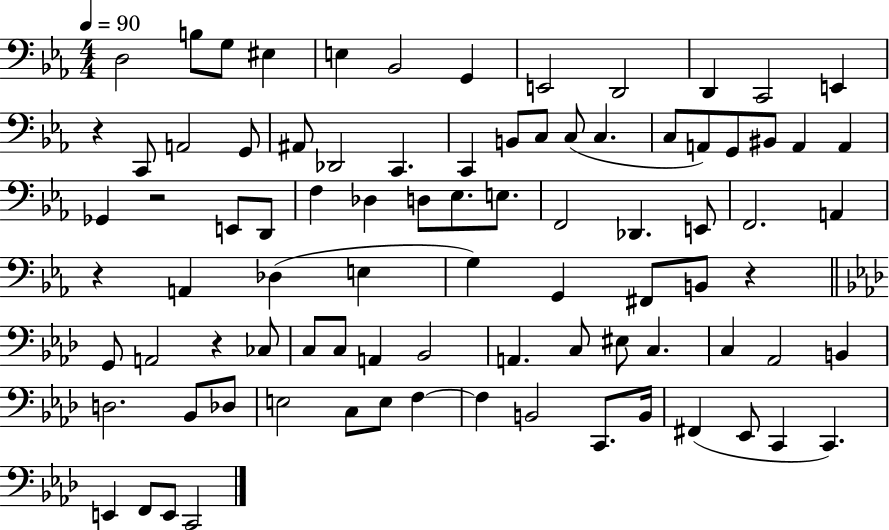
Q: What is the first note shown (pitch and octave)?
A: D3